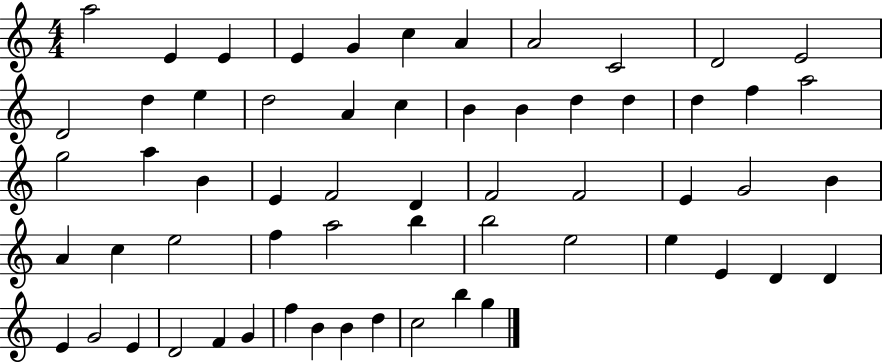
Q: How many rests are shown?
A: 0